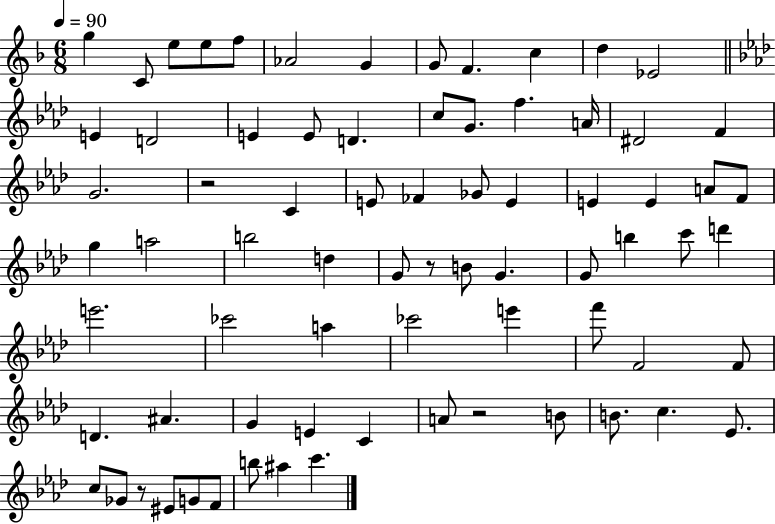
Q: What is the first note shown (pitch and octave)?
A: G5